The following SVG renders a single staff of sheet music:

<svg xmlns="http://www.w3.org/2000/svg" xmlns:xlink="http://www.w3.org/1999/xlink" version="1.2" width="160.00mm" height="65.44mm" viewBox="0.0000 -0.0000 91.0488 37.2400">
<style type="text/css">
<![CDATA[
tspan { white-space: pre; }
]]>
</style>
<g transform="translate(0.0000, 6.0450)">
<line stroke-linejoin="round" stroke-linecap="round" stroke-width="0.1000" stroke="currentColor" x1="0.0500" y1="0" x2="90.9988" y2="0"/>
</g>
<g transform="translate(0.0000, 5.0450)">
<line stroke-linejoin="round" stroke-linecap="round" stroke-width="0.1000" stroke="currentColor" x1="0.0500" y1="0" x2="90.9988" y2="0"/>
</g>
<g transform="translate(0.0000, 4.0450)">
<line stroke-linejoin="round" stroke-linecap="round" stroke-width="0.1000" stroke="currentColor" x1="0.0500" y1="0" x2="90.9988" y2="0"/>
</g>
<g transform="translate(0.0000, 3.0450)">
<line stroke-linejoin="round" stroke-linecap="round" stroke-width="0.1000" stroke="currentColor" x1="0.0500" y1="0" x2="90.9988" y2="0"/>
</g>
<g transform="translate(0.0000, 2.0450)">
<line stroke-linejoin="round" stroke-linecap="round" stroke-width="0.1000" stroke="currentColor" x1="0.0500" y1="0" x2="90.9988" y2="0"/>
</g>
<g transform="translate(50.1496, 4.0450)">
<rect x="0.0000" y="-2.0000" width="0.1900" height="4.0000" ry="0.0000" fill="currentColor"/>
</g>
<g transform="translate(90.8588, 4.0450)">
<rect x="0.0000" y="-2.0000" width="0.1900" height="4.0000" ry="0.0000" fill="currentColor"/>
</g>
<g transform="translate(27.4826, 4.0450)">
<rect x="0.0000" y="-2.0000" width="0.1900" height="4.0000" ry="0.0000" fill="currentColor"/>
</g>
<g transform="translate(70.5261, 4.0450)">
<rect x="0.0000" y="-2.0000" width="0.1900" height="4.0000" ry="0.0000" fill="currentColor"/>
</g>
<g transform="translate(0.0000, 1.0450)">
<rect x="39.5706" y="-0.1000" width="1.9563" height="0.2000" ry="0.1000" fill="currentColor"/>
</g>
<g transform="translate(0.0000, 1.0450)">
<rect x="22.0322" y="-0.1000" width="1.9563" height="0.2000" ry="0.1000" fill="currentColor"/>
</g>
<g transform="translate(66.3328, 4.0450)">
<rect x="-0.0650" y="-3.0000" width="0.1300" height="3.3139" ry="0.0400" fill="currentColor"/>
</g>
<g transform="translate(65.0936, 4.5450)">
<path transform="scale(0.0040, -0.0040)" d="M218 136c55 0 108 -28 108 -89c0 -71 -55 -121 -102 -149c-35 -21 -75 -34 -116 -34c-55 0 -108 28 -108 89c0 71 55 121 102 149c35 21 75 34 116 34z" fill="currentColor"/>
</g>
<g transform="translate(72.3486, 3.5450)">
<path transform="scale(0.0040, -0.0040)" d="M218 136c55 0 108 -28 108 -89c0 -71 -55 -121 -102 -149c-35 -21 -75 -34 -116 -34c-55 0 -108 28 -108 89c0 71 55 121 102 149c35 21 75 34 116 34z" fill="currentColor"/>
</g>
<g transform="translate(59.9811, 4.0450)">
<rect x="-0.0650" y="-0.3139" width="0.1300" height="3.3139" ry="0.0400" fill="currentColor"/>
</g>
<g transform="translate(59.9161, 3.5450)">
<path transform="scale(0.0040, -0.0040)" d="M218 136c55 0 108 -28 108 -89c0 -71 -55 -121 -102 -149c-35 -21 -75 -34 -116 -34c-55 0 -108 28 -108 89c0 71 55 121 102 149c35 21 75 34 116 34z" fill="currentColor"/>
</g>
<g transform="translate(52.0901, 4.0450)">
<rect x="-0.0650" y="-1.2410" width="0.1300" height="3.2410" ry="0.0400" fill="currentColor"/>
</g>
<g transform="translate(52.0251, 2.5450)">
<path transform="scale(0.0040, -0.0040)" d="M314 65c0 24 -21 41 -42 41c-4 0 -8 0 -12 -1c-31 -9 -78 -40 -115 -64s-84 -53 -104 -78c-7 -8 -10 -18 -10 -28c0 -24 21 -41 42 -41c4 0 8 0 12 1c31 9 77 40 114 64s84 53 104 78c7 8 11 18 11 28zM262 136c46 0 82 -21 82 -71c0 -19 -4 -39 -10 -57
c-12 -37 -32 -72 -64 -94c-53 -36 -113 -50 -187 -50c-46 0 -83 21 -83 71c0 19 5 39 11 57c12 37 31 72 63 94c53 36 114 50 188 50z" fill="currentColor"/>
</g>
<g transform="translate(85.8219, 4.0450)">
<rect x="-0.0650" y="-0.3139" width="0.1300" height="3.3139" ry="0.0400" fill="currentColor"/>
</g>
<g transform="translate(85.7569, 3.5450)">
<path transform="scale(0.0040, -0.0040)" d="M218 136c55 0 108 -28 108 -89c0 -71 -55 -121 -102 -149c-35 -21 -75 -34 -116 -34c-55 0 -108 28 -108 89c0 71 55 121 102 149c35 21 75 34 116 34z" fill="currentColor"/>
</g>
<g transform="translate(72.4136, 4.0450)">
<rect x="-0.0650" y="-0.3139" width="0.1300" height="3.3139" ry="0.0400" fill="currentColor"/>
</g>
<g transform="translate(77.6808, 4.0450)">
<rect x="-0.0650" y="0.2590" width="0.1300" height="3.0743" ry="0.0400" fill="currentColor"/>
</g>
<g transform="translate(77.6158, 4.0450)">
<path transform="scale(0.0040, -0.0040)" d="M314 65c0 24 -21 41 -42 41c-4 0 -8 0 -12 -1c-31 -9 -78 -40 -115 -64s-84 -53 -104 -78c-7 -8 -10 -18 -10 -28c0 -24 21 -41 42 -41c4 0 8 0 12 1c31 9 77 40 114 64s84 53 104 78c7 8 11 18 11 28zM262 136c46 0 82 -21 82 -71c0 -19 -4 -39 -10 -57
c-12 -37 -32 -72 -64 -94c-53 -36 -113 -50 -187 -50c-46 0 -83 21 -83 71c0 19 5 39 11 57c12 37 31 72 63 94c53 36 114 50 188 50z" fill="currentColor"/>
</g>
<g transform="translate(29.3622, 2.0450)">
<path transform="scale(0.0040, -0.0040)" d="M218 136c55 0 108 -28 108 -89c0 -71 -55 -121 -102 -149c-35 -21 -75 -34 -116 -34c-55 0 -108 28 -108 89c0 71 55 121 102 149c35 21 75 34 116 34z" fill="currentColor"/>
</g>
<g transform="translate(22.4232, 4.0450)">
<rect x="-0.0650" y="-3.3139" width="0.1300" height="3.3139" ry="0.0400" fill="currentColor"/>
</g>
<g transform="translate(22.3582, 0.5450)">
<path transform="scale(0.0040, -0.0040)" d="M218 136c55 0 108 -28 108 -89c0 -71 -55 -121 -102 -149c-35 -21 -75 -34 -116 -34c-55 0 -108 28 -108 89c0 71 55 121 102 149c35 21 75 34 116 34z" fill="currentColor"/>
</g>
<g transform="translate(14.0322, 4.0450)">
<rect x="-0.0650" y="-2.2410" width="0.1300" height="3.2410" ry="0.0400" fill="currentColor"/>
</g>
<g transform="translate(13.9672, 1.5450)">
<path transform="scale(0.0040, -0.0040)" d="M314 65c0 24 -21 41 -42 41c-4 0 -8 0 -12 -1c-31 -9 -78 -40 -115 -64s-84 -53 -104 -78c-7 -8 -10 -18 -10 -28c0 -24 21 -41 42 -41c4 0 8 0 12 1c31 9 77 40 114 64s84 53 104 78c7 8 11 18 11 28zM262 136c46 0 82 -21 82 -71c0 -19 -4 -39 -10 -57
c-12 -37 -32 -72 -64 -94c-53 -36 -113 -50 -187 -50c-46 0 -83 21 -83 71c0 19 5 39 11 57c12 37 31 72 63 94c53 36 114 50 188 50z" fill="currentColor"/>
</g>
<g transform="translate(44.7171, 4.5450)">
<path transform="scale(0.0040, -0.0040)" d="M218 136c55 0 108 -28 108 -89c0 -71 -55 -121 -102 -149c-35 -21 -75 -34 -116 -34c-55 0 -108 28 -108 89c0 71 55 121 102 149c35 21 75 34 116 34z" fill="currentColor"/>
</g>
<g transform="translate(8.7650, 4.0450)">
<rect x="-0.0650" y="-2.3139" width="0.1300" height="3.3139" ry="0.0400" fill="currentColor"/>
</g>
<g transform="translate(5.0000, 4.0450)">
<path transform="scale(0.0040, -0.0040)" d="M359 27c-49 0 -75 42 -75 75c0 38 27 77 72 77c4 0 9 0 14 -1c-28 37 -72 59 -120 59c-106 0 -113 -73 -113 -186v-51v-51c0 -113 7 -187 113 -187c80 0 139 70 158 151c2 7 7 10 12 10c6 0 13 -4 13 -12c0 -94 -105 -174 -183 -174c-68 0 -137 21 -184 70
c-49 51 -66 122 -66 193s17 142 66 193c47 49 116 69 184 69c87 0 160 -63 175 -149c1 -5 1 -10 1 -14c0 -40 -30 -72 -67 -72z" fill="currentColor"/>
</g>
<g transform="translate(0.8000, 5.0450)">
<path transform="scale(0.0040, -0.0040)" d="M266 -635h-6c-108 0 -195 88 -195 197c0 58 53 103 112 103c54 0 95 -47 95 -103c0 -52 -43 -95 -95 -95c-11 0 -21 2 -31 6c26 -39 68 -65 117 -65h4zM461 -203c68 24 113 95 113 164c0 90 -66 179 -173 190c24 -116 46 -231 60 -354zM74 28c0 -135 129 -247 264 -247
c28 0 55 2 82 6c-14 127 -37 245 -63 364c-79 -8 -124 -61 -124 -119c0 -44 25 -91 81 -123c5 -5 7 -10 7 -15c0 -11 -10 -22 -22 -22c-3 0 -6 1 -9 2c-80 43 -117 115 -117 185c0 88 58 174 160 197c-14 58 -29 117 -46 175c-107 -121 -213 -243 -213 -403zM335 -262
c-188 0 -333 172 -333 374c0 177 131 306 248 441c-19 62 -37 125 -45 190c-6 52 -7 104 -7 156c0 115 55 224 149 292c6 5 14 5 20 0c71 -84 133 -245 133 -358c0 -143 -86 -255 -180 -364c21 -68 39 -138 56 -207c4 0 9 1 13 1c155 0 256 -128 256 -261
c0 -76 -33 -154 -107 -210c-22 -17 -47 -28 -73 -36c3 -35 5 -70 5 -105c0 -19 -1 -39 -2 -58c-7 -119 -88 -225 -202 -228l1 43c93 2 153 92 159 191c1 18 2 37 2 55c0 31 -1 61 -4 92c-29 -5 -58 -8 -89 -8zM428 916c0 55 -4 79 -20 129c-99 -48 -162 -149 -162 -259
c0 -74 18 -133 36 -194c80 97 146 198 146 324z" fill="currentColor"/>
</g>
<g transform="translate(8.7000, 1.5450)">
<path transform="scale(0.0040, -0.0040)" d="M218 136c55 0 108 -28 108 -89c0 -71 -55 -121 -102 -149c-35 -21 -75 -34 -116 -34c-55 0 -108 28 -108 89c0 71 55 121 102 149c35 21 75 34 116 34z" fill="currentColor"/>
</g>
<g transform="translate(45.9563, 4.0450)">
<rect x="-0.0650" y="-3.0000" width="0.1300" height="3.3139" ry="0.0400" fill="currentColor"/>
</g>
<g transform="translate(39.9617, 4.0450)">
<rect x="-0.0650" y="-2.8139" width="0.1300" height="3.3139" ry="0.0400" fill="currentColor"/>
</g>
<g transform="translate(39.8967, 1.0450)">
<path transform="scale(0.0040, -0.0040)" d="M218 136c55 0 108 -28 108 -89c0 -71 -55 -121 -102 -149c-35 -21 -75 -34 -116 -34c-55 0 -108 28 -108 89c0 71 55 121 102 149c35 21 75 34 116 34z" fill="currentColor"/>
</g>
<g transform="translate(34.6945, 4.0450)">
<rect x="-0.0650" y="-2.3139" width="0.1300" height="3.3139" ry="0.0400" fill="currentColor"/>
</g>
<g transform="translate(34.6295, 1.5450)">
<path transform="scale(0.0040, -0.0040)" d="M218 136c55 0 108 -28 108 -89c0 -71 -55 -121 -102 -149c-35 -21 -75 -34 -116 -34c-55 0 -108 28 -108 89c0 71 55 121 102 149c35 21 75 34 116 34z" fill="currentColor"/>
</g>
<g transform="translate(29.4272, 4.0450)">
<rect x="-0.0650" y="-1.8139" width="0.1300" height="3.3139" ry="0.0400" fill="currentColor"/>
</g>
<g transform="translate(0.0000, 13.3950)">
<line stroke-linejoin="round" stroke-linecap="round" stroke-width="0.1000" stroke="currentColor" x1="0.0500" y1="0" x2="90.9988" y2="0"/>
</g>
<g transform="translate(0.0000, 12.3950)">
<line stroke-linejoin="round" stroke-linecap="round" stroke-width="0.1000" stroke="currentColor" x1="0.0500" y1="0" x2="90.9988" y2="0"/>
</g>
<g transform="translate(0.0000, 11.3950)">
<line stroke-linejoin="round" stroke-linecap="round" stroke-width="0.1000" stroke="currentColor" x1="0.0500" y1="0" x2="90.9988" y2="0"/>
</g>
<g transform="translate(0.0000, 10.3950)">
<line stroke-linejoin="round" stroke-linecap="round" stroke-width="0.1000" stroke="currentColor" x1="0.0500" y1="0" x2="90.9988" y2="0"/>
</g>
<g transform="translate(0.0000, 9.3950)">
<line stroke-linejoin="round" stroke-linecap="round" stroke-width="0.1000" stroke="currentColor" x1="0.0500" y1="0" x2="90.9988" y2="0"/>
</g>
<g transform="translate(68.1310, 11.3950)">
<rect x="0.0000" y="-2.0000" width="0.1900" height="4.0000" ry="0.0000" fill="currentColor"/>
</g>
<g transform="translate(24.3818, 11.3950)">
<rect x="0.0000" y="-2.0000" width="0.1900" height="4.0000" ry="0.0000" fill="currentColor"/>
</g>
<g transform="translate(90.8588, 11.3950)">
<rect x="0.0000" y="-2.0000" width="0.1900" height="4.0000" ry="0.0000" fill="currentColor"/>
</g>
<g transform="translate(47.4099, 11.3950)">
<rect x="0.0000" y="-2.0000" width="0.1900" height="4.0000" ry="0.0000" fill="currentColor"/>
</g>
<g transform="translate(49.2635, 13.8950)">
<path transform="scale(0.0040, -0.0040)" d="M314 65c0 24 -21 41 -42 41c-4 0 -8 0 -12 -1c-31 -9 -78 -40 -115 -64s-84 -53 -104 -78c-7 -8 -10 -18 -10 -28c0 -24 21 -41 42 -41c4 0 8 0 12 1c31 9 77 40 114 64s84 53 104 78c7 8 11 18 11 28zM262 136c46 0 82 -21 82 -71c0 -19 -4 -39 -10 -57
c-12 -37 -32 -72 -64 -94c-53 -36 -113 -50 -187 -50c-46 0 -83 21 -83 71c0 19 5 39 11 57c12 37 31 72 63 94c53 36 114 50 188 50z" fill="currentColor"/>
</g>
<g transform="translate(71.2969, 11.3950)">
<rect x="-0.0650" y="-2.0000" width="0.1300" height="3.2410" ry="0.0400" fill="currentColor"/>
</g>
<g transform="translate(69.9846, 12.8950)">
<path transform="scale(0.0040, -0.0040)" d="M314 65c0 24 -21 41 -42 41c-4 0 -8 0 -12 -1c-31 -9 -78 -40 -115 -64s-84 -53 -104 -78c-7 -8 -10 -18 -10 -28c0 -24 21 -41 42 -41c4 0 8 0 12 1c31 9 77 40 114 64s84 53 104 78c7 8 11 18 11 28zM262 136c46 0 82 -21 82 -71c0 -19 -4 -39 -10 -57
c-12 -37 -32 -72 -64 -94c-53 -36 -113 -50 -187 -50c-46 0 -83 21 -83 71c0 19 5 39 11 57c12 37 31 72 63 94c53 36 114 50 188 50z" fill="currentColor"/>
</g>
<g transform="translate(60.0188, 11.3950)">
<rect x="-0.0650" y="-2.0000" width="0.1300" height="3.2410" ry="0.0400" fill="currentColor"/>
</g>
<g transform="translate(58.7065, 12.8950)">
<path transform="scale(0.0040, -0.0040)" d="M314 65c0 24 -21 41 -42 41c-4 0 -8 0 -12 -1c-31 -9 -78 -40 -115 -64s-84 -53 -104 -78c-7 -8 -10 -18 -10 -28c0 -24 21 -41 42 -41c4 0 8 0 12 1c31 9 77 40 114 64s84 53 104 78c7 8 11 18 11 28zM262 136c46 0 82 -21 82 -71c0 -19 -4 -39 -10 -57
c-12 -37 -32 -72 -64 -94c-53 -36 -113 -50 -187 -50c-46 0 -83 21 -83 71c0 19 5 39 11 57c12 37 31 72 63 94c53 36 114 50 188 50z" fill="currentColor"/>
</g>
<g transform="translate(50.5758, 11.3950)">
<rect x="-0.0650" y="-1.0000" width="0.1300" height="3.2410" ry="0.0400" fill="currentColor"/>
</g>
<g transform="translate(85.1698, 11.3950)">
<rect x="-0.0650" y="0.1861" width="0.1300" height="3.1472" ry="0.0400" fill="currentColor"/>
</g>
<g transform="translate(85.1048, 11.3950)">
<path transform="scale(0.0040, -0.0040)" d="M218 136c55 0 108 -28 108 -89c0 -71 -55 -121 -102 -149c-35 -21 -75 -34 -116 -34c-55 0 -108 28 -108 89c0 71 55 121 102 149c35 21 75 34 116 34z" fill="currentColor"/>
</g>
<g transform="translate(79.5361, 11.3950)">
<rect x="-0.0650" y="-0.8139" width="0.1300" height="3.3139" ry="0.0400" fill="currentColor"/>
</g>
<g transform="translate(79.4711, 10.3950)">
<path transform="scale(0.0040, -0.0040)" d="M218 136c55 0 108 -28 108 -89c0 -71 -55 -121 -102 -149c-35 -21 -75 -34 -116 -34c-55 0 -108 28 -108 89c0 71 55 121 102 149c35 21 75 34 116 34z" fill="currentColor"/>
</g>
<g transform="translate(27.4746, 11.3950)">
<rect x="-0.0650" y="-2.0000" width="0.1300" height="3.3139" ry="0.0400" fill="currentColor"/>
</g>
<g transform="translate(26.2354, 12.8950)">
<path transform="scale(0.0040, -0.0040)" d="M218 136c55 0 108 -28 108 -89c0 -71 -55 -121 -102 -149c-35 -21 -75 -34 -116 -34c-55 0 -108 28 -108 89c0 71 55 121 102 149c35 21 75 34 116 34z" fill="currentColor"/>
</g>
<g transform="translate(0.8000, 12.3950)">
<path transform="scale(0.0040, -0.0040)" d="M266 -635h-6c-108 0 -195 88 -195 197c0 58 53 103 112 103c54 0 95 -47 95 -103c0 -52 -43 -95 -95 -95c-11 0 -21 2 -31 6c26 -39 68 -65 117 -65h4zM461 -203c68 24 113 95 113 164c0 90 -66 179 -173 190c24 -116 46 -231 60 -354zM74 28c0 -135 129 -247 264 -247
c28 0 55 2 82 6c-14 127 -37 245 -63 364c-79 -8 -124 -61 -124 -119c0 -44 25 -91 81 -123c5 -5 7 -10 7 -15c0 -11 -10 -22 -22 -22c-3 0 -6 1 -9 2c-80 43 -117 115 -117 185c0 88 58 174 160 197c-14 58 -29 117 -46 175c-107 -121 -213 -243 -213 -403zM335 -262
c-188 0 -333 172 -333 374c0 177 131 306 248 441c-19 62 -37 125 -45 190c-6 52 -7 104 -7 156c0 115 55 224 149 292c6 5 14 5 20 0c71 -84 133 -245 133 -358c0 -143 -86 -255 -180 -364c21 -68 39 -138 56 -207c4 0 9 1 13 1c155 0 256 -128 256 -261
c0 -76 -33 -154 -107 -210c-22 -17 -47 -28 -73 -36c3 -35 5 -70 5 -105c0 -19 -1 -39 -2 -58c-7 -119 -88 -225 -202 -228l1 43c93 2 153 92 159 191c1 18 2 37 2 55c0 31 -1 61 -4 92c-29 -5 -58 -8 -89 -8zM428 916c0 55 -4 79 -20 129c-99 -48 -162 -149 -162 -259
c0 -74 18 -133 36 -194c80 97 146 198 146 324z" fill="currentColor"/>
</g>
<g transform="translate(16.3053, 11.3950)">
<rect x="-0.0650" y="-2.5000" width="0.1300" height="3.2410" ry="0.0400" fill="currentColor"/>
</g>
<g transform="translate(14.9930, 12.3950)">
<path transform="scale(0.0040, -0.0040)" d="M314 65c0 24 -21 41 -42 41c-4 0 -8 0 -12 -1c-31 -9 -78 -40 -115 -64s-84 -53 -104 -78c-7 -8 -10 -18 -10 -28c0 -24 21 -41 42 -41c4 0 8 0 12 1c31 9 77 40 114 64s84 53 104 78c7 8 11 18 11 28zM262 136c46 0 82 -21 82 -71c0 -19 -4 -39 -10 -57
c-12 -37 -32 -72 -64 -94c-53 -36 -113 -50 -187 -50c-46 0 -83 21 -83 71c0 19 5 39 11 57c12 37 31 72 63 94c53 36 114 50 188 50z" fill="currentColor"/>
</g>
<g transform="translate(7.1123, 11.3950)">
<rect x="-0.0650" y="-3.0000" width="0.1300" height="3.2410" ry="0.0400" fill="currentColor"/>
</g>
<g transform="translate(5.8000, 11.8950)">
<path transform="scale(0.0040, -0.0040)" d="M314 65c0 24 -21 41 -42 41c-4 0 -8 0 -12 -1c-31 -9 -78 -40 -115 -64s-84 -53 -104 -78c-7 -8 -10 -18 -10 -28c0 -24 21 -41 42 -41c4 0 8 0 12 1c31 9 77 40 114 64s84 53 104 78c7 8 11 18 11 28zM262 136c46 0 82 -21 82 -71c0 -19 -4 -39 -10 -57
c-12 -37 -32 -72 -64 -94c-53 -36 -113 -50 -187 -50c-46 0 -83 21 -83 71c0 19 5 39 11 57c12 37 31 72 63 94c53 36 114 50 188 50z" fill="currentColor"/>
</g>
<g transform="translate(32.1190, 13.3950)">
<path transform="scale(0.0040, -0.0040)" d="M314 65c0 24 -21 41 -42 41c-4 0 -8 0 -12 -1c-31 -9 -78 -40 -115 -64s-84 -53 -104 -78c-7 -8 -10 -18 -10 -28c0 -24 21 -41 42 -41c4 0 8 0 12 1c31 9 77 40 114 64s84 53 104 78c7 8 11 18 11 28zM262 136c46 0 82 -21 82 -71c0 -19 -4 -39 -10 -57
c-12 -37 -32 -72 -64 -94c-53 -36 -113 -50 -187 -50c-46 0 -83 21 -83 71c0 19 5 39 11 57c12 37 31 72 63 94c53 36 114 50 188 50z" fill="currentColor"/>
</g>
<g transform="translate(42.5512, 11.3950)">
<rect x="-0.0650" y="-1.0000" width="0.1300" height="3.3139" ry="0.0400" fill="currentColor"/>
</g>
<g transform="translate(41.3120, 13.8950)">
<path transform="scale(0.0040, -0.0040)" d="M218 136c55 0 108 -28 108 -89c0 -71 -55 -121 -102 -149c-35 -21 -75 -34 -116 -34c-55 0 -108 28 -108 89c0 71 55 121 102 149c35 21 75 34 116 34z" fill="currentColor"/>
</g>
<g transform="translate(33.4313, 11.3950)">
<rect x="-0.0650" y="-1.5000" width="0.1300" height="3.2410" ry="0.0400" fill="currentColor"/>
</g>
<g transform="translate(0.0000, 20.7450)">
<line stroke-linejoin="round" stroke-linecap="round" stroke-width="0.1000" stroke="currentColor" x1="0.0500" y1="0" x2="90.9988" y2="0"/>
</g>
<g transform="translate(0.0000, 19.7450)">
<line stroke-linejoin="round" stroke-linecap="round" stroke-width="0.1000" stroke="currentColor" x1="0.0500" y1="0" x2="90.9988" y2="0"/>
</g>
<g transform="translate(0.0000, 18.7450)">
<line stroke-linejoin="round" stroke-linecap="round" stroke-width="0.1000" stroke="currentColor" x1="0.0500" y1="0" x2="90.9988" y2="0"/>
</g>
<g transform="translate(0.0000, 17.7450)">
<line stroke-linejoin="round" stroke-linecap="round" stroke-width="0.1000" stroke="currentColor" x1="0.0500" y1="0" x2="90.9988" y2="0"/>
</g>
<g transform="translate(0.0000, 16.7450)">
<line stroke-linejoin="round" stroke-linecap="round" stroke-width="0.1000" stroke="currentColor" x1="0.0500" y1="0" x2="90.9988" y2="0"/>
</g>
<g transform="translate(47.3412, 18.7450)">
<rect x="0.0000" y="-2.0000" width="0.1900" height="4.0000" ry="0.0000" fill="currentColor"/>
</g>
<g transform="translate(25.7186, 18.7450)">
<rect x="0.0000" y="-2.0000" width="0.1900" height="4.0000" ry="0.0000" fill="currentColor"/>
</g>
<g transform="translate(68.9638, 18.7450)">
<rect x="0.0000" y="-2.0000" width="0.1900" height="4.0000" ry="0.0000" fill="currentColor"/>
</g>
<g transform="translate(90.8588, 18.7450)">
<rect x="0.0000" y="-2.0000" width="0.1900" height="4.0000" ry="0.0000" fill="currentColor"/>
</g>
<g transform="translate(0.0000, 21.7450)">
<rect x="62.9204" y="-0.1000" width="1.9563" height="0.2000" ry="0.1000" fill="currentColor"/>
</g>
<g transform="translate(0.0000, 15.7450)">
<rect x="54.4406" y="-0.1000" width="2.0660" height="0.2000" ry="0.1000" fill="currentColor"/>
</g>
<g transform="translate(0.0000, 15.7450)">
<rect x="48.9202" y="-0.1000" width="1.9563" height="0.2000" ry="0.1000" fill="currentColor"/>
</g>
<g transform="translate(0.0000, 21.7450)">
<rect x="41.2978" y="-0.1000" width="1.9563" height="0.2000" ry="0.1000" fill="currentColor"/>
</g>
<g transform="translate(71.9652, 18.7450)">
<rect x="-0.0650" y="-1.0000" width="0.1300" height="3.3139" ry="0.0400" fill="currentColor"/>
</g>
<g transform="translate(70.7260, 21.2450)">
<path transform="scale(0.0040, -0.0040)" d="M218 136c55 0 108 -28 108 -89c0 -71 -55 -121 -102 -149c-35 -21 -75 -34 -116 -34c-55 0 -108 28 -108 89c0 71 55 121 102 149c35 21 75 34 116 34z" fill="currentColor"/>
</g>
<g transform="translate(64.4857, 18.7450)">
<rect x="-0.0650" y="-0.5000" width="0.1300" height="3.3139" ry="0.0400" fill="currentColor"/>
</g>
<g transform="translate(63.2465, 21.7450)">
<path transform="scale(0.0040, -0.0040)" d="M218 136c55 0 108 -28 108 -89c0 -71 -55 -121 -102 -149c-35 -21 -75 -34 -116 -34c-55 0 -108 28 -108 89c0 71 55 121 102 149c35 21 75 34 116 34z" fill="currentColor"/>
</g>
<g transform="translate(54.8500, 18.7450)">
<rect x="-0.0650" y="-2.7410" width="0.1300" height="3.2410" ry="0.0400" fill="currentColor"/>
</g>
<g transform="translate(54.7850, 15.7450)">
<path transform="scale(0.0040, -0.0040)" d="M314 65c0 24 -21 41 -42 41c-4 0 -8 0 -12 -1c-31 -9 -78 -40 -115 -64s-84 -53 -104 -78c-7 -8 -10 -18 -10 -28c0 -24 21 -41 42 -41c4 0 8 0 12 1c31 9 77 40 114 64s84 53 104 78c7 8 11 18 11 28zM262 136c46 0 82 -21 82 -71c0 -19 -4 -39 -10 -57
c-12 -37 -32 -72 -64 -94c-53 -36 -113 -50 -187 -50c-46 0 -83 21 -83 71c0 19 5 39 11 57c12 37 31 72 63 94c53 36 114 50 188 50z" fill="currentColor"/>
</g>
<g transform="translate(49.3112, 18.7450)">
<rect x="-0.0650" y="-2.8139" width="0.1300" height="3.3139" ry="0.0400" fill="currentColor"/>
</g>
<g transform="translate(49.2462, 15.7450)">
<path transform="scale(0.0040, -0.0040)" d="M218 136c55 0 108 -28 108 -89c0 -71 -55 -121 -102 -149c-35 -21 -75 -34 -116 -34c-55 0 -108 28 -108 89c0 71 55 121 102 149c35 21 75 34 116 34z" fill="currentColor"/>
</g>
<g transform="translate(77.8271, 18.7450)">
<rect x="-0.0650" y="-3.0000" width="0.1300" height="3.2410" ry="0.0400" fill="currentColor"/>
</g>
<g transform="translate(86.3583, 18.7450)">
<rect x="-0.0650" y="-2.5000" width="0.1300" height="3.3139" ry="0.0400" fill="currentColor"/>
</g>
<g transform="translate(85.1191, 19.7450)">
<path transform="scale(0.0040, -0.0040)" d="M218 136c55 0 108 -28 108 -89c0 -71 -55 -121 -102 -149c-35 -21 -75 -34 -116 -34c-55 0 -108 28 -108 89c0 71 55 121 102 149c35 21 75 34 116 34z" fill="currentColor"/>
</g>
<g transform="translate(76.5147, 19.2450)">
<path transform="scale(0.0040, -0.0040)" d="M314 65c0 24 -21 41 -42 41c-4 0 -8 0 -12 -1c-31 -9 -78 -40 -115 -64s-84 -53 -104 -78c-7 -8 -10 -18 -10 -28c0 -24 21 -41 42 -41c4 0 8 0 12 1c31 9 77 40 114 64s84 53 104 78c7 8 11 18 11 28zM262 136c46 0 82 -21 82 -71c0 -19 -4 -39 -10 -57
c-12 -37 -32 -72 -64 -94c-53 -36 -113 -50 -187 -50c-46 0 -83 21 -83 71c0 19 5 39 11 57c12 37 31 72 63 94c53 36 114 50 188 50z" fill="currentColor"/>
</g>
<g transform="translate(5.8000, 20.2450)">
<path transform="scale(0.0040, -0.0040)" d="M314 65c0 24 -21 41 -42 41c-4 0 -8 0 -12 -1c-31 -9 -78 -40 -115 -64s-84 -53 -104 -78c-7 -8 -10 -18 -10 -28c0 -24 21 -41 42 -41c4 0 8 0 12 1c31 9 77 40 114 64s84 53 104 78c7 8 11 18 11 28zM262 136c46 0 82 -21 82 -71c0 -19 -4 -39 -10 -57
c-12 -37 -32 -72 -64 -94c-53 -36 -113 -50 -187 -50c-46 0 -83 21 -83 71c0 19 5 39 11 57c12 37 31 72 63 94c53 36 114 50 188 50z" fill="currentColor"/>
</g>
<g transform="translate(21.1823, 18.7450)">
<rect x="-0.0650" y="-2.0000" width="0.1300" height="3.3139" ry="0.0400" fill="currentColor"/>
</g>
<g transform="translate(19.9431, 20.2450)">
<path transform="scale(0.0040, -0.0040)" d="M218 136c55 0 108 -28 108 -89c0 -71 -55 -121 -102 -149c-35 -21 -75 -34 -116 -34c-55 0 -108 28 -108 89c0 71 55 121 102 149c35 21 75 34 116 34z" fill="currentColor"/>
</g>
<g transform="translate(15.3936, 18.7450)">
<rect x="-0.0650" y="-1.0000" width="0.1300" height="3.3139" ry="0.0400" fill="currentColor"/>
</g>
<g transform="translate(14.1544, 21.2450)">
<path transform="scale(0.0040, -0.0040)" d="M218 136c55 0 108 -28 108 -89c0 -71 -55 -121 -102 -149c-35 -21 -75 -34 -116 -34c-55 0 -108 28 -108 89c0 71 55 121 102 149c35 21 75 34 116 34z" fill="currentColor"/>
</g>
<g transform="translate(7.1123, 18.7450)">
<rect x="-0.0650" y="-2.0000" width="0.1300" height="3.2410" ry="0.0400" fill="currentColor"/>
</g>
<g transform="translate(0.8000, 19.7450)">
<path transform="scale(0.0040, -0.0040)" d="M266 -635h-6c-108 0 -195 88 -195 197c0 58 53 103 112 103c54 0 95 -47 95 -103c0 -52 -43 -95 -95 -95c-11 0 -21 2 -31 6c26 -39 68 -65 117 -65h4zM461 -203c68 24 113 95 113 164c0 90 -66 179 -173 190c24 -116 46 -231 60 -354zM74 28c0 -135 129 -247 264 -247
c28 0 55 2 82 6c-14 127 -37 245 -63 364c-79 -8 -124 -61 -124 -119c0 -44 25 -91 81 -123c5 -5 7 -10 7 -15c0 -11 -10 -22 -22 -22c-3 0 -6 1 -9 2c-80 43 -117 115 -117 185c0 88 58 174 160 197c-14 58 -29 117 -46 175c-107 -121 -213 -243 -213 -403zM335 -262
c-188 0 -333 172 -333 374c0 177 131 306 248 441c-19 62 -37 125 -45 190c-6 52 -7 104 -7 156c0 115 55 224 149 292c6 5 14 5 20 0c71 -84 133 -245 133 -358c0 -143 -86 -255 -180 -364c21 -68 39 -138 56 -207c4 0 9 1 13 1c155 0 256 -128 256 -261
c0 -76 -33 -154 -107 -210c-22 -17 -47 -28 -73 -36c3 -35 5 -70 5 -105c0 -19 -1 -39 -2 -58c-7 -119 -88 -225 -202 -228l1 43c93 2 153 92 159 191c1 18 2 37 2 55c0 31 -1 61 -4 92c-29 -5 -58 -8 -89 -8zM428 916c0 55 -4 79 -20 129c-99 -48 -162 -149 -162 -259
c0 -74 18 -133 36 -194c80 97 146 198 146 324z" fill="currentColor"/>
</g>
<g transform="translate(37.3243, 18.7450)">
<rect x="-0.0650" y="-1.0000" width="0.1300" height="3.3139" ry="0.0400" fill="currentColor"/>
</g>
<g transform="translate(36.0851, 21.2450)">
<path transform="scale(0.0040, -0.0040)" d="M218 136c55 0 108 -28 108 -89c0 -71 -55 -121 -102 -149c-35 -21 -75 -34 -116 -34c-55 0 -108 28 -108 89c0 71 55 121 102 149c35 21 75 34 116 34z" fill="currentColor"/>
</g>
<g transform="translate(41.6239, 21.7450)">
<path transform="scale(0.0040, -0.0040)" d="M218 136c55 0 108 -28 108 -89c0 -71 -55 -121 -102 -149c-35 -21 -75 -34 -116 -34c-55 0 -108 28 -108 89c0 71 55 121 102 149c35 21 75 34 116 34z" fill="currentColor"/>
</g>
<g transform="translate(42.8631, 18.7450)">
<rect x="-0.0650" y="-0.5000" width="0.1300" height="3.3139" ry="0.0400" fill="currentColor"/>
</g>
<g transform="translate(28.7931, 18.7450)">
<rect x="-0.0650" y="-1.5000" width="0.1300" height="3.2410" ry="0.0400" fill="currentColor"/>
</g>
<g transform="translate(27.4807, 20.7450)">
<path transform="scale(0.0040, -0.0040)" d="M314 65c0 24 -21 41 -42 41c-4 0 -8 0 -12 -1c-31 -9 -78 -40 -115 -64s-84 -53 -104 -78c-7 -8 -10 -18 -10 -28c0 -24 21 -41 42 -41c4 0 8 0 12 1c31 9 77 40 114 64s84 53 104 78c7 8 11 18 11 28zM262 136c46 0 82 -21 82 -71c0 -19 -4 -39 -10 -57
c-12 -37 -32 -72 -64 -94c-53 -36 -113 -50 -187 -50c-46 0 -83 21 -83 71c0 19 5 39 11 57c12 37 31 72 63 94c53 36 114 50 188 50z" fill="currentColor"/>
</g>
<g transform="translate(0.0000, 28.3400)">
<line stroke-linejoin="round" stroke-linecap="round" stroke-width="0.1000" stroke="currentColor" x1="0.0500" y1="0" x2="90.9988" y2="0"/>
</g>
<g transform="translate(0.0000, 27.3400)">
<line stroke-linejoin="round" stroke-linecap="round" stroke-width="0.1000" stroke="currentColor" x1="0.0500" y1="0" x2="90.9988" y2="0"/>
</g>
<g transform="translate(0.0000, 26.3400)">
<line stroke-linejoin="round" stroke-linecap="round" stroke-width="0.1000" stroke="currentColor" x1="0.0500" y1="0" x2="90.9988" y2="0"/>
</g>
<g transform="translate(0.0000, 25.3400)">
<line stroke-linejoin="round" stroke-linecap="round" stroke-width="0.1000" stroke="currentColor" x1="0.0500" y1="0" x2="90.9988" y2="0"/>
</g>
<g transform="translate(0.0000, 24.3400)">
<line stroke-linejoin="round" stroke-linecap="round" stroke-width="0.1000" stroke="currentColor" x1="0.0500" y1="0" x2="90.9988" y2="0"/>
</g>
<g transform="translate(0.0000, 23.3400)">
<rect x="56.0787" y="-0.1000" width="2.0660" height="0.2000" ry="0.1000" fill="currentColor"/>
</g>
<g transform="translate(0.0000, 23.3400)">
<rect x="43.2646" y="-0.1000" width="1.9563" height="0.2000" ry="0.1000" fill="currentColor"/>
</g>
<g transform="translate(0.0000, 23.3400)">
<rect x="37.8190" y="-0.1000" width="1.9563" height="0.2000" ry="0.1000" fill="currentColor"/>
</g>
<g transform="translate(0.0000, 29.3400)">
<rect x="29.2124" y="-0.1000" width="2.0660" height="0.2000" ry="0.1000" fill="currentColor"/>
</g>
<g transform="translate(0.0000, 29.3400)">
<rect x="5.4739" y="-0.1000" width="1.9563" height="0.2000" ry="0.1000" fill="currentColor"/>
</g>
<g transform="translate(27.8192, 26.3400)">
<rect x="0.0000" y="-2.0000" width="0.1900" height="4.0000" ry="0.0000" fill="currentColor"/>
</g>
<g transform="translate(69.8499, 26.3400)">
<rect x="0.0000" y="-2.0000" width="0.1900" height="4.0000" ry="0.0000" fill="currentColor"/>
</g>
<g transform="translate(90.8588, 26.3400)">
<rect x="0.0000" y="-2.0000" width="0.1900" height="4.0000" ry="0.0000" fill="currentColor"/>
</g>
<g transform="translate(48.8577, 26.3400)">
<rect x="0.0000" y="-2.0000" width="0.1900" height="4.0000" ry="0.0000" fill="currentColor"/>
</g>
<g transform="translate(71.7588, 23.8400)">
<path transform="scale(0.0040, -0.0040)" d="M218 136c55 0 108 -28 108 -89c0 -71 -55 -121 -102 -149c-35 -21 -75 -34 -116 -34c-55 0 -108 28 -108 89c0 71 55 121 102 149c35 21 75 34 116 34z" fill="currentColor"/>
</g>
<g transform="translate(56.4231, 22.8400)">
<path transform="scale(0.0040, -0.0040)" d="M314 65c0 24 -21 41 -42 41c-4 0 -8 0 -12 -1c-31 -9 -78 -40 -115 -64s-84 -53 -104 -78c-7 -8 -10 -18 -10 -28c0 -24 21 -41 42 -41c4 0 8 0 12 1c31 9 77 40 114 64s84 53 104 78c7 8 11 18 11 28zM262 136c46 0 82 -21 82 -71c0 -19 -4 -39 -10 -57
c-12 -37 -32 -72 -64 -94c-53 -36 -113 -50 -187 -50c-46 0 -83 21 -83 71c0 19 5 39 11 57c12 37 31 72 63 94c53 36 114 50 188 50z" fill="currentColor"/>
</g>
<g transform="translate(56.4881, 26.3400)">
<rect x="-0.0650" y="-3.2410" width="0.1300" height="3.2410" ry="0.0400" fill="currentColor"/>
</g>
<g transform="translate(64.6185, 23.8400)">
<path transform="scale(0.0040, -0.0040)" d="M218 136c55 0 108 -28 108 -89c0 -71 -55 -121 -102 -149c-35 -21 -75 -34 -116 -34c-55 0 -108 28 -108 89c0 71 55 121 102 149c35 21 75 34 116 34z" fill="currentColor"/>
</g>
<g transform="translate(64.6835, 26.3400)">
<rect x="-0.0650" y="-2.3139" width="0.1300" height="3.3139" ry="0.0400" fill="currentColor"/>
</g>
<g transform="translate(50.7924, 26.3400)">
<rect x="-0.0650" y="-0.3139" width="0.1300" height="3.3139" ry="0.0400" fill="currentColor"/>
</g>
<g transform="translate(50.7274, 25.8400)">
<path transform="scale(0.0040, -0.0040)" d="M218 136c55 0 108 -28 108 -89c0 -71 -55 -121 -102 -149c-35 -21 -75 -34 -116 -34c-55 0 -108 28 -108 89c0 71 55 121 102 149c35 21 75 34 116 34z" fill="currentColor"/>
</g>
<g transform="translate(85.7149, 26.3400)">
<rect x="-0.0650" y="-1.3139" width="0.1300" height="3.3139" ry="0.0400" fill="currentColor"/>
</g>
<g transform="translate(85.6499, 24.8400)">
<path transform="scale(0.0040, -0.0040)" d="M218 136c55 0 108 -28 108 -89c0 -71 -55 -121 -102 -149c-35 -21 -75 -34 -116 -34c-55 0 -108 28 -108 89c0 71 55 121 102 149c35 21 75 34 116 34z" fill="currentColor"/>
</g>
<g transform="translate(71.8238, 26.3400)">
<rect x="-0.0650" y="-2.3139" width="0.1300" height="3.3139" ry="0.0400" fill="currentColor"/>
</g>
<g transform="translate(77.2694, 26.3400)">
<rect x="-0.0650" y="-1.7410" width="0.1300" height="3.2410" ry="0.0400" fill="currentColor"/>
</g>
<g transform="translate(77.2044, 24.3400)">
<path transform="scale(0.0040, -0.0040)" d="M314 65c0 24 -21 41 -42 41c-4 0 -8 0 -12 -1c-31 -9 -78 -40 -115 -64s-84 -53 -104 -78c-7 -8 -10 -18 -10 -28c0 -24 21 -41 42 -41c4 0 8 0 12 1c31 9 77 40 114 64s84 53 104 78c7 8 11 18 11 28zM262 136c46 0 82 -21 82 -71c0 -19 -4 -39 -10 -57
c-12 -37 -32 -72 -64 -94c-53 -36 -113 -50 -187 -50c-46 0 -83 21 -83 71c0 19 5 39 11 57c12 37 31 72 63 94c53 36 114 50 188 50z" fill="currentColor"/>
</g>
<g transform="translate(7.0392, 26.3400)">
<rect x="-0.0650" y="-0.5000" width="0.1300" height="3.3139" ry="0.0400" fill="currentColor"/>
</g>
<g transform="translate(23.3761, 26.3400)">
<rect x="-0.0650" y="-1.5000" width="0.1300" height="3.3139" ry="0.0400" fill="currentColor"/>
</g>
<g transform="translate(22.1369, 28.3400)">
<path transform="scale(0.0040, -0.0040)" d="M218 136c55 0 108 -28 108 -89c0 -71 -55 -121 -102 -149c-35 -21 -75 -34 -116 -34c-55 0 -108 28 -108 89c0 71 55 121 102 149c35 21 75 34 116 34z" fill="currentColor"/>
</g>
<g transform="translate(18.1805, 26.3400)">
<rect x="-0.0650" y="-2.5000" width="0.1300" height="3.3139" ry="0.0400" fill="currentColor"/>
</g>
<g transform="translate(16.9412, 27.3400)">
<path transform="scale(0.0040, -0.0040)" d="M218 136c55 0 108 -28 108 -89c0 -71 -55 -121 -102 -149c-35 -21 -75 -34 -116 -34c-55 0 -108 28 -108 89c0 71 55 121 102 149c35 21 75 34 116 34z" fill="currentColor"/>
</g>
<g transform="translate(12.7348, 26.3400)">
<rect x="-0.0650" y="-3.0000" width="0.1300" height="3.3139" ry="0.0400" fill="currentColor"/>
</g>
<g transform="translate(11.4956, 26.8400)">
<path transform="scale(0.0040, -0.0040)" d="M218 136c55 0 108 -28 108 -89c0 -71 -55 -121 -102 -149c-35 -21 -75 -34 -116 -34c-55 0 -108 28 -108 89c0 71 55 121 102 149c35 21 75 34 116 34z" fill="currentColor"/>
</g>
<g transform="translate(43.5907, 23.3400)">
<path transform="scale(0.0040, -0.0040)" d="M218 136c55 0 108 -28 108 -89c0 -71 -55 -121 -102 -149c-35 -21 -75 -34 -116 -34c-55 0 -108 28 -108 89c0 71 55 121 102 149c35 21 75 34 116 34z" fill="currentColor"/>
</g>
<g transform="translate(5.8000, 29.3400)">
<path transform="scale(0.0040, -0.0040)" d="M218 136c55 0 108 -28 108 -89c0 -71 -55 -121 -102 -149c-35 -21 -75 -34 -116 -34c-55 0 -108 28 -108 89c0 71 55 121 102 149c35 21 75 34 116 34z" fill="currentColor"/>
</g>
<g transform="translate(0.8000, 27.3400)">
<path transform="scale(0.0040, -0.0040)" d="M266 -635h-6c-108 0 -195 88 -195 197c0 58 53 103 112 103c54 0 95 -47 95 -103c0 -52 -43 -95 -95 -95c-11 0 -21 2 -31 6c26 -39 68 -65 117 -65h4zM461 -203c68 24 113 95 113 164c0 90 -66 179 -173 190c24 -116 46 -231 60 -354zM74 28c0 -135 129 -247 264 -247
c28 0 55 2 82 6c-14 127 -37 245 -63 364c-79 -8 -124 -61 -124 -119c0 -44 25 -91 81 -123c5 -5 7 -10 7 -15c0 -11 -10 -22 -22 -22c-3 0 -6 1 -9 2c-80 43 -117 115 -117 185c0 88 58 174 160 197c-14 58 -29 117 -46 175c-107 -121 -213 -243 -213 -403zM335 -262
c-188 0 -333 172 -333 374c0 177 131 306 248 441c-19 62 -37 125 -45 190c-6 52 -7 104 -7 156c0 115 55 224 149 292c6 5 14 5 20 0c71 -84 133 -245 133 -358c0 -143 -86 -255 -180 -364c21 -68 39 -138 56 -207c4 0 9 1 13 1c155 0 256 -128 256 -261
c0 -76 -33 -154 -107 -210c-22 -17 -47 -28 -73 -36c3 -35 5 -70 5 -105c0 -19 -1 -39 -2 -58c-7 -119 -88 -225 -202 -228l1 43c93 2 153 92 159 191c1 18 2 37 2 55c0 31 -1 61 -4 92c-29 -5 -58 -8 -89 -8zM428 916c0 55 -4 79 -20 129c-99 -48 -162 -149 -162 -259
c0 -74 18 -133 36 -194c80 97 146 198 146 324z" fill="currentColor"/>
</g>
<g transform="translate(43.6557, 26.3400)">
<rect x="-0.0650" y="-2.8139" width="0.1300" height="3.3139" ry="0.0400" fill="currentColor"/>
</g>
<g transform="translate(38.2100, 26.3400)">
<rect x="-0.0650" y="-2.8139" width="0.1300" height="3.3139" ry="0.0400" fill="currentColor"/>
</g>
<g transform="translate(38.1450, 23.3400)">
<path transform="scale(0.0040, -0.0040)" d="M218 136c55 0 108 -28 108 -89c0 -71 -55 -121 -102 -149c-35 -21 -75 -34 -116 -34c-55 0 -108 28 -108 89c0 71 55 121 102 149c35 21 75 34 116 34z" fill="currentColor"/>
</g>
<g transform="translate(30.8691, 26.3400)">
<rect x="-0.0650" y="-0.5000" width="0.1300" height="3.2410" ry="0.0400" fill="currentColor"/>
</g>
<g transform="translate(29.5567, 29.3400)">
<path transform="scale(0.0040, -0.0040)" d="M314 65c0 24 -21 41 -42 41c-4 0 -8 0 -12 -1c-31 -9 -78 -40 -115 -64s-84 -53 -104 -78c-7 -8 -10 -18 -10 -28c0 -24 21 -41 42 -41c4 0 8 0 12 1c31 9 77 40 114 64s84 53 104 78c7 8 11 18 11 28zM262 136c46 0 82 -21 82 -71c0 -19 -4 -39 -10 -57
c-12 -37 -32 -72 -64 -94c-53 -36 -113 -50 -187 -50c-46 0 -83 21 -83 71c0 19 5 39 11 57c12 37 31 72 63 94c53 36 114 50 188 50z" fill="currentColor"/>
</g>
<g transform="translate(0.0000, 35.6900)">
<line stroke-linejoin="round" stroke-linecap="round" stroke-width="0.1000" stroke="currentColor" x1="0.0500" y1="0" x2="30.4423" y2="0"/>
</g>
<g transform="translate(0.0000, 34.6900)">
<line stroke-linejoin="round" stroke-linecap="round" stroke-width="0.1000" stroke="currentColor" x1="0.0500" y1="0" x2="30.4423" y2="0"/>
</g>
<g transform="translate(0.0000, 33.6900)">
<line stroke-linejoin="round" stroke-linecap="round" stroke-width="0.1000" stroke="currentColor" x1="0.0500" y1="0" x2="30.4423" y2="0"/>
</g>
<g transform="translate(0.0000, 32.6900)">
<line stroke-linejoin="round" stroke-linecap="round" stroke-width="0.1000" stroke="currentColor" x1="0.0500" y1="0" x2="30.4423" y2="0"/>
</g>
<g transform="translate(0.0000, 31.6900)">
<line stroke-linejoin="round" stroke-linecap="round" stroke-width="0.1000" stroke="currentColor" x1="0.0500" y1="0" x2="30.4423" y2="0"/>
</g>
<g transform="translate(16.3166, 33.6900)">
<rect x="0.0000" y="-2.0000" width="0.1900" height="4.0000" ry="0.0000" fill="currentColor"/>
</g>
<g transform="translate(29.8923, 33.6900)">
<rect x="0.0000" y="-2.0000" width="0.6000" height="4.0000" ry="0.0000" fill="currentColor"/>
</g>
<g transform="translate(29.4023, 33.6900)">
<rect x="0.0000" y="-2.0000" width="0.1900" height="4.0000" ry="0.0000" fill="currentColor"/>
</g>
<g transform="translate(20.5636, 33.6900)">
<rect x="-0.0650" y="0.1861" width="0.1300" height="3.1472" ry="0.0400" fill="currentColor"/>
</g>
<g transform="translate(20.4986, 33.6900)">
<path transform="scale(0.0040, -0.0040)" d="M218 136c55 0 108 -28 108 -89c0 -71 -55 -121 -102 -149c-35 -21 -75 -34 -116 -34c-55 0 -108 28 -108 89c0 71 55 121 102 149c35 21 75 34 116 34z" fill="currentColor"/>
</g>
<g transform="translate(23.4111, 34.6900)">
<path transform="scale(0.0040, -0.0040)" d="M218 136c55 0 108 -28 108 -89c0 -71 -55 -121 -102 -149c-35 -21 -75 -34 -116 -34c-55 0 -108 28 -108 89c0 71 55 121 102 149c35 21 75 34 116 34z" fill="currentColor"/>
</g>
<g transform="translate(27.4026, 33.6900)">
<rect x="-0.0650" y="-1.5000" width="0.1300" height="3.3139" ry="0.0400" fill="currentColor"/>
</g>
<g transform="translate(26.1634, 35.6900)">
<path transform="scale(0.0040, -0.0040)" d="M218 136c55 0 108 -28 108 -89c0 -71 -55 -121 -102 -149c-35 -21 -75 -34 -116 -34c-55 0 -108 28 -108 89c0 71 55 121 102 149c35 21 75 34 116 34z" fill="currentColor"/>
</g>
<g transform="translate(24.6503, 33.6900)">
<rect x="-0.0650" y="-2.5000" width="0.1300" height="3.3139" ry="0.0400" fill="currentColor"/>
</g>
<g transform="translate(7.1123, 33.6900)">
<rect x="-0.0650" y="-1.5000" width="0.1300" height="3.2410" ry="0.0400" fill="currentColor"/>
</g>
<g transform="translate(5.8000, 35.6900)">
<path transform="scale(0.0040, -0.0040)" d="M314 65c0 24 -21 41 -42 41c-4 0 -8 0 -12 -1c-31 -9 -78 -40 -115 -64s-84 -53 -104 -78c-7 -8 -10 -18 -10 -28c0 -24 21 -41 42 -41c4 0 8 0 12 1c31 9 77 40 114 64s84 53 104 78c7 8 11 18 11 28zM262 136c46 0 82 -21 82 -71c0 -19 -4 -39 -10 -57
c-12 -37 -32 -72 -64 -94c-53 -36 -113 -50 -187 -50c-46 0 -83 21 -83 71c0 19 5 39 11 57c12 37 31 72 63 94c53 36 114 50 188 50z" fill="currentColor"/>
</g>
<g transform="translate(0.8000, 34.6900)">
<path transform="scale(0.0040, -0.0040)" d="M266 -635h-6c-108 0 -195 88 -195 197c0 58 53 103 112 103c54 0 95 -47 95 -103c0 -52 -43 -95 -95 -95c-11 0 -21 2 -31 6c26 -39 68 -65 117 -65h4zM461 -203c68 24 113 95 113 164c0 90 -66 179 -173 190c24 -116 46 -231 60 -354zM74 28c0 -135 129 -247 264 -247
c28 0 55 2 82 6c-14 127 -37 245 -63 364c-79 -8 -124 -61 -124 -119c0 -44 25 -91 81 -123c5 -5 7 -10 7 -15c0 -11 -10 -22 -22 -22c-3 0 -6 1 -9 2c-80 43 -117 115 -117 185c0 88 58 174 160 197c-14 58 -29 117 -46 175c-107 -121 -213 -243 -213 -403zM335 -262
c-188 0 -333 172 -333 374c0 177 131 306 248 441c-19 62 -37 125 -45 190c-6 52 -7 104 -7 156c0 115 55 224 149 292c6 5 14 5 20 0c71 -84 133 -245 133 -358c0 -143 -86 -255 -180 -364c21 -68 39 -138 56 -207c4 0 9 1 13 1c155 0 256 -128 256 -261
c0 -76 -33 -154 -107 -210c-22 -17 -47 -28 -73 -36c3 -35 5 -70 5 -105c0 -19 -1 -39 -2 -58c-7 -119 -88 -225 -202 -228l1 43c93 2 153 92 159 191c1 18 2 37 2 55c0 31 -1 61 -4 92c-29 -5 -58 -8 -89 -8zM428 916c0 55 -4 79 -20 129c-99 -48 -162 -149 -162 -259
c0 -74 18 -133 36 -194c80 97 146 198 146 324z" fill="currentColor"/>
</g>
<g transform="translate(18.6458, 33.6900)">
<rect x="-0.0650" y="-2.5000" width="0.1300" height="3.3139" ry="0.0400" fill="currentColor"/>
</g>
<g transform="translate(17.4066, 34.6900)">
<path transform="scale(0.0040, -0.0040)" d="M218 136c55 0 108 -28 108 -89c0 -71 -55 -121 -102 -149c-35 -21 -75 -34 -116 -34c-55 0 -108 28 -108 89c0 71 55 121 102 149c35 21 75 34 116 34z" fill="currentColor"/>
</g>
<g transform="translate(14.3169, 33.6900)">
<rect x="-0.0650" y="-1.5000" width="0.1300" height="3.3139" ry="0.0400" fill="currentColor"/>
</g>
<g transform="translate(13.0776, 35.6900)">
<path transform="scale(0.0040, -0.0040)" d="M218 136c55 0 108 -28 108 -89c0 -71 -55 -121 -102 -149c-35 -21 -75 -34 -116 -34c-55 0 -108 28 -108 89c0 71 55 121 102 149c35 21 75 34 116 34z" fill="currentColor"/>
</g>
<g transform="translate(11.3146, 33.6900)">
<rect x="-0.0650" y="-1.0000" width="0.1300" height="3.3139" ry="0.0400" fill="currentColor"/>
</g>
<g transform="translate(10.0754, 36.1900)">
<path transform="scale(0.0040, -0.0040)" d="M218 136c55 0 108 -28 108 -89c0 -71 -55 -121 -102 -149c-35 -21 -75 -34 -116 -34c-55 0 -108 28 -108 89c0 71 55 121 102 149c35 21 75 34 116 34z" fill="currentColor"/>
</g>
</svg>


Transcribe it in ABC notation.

X:1
T:
M:C
L:1/8
K:C
g2 g4 b2 | f2 g2 a2 A2 | e4 c2 A2 | c2 B4 c2 |
A4 G4 | F2 E4 D2 | D4 F4 | F4 d2 B2 |
F4 D2 F2 | E4 D2 C2 | a2 a4 C2 | D2 A4 G2 |
C2 A2 G2 E2 | C4 a2 a2 | c2 b4 g2 | g2 f4 e2 |
E4 D2 E2 | G2 B2 G2 E2 |]